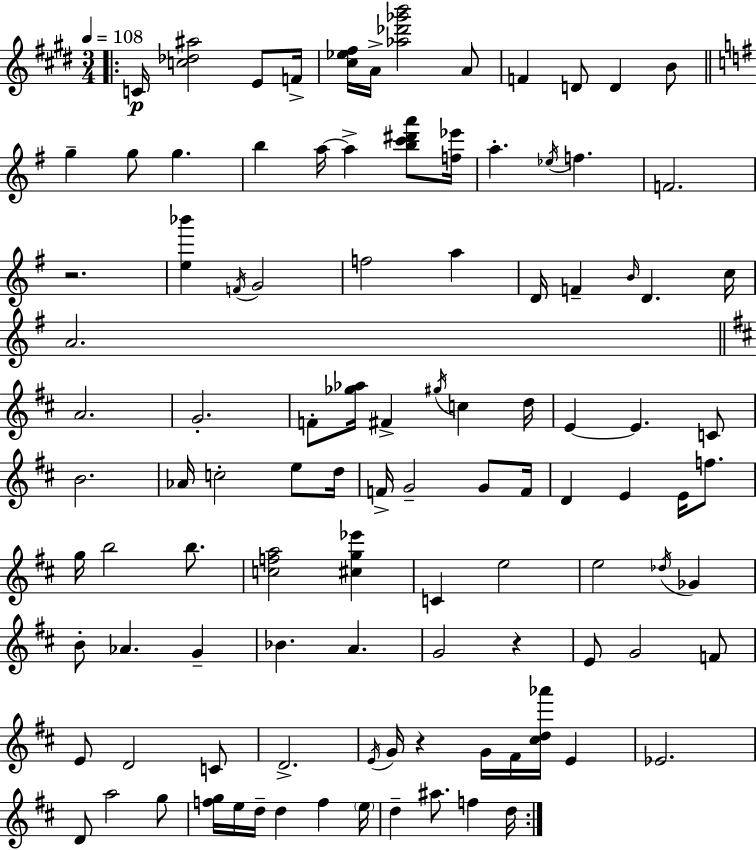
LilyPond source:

{
  \clef treble
  \numericTimeSignature
  \time 3/4
  \key e \major
  \tempo 4 = 108
  \repeat volta 2 { \bar ".|:" c'16\p <c'' des'' ais''>2 e'8 f'16-> | <cis'' ees'' fis''>16 a'16-> <aes'' des''' ges''' b'''>2 a'8 | f'4 d'8 d'4 b'8 | \bar "||" \break \key e \minor g''4-- g''8 g''4. | b''4 a''16~ a''4-> <b'' c''' dis''' a'''>8 <f'' ees'''>16 | a''4.-. \acciaccatura { ees''16 } f''4. | f'2. | \break r2. | <e'' bes'''>4 \acciaccatura { f'16 } g'2 | f''2 a''4 | d'16 f'4-- \grace { b'16 } d'4. c''16 | \break a'2. | \bar "||" \break \key b \minor a'2. | g'2.-. | f'8-. <ges'' aes''>16 fis'4-> \acciaccatura { gis''16 } c''4 d''16 | e'4~ e'4. c'8 | \break b'2. | aes'16 c''2-. e''8 d''16 | f'16-> g'2-- g'8 f'16 | d'4 e'4 e'16 f''8. | \break g''16 b''2 b''8. | <c'' f'' a''>2 <cis'' g'' ees'''>4 | c'4 e''2 | e''2 \acciaccatura { des''16 } ges'4 | \break b'8-. aes'4. g'4-- | bes'4. a'4. | g'2 r4 | e'8 g'2 f'8 | \break e'8 d'2 c'8 | d'2.-> | \acciaccatura { e'16 } g'16 r4 g'16 fis'16 <cis'' d'' aes'''>16 e'4 | ees'2. | \break d'8 a''2 g''8 | <f'' g''>16 e''16 d''16-- d''4 f''4 \parenthesize e''16 | d''4-- ais''8. f''4 d''16 | }
}